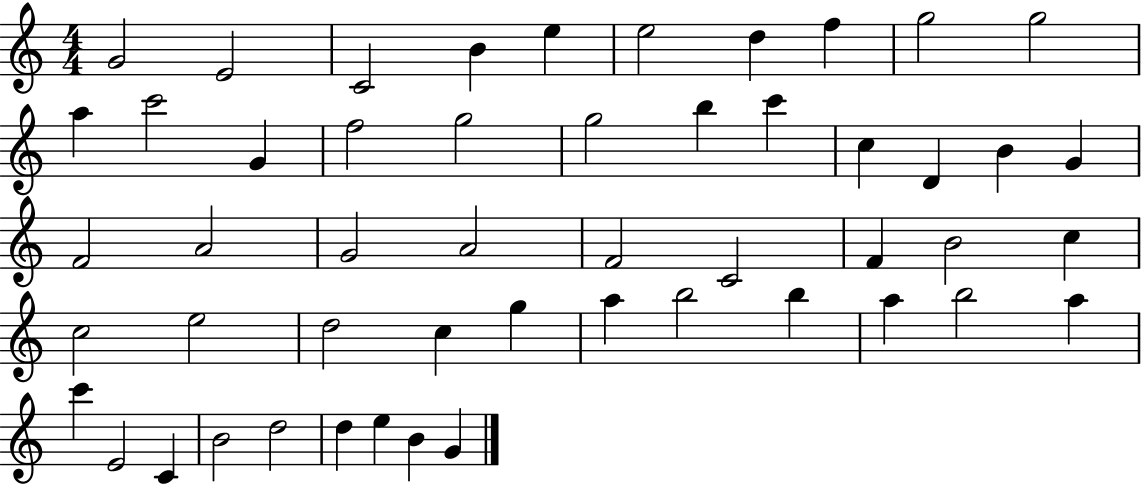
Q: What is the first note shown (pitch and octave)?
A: G4